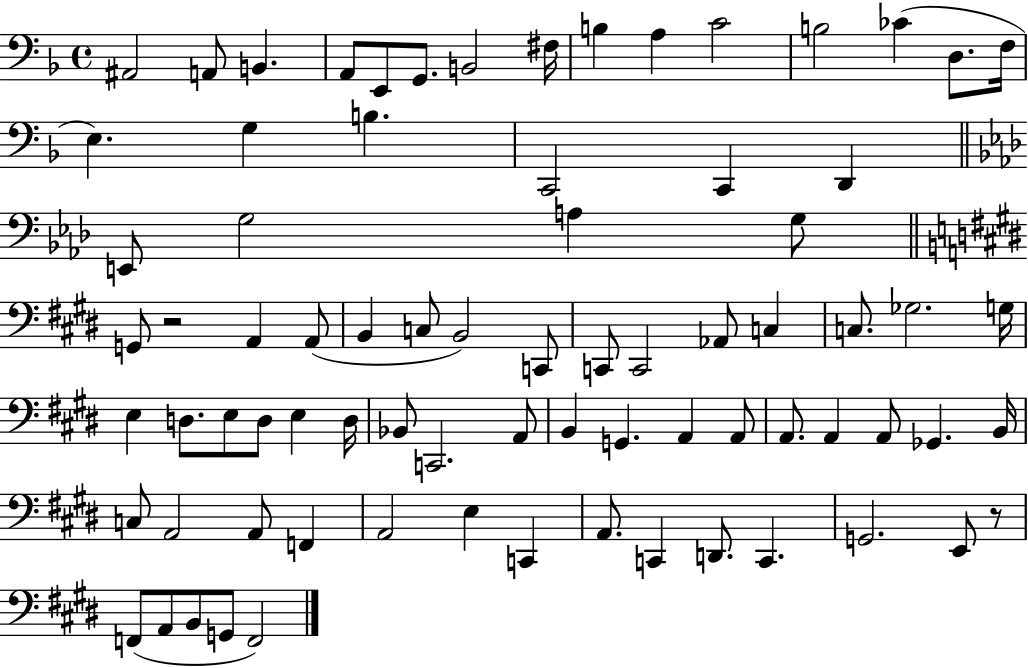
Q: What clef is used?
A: bass